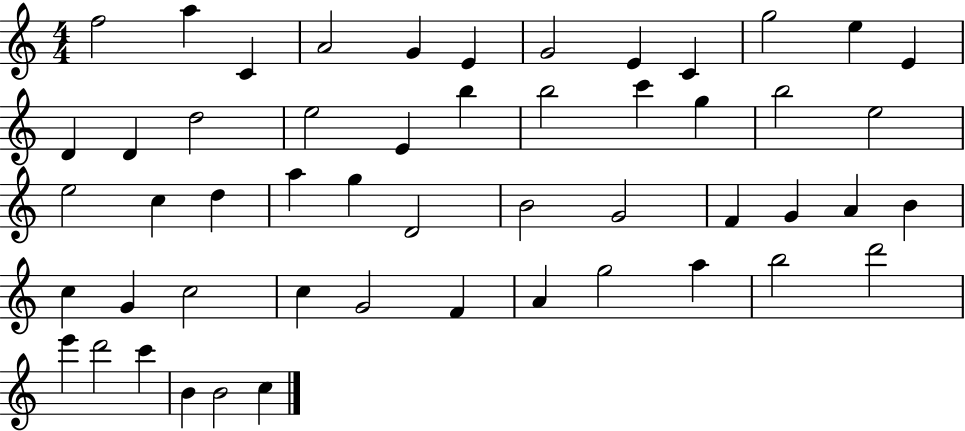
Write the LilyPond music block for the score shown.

{
  \clef treble
  \numericTimeSignature
  \time 4/4
  \key c \major
  f''2 a''4 c'4 | a'2 g'4 e'4 | g'2 e'4 c'4 | g''2 e''4 e'4 | \break d'4 d'4 d''2 | e''2 e'4 b''4 | b''2 c'''4 g''4 | b''2 e''2 | \break e''2 c''4 d''4 | a''4 g''4 d'2 | b'2 g'2 | f'4 g'4 a'4 b'4 | \break c''4 g'4 c''2 | c''4 g'2 f'4 | a'4 g''2 a''4 | b''2 d'''2 | \break e'''4 d'''2 c'''4 | b'4 b'2 c''4 | \bar "|."
}